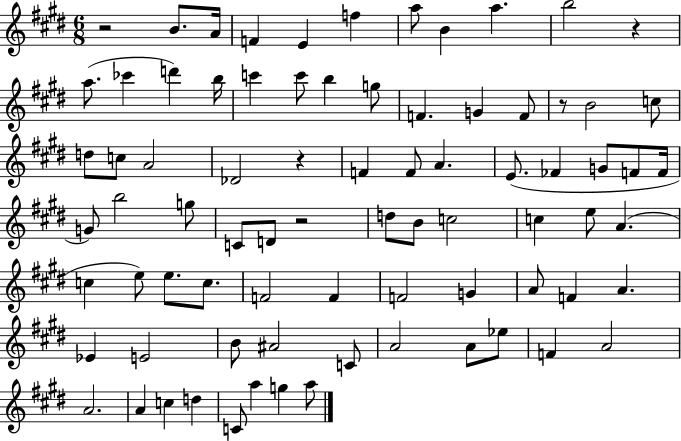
X:1
T:
M:6/8
L:1/8
K:E
z4 B3/2 A/2 | =F2 E2 =f2 | a B2 a3 | b4 z2 |
(a3/2 _c'2 =d'2) b/2 | =c'2 =c' b2 =g | =F3 =G2 =F | z B4 =c |
=d =c A4 | _D4 z2 | =F2 =F A3 | (E3/2 _F2 =G =F =F/2 |
=G) b4 =g | =C =D z4 | =d B =c4 | =c2 e (A3 |
=c2 e) e3/2 =c3/2 | =F4 =F2 | =F4 =G2 | A =F2 A3 |
_E2 =E4 | B ^A4 =C | A4 A _e | =F2 A4 |
A6 | A2 =c2 =d2 | =C a2 =g2 a |]